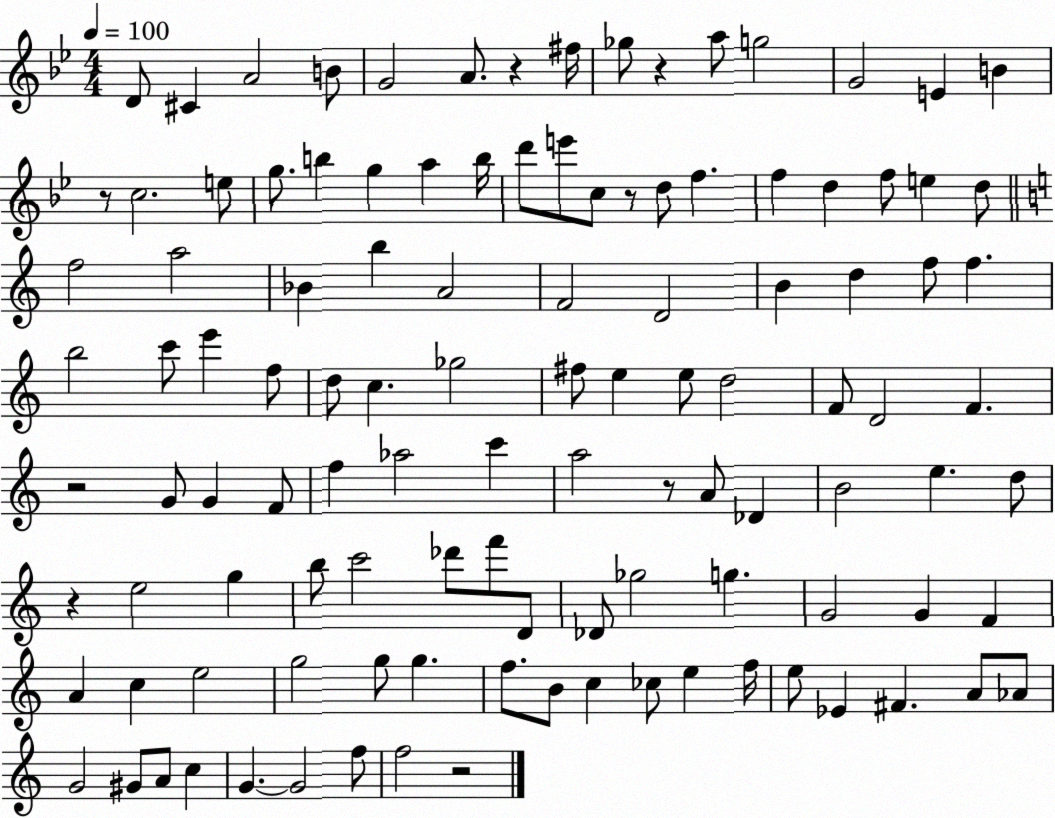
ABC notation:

X:1
T:
M:4/4
L:1/8
Q:1/4=100
K:Bb
D ^C2 A4 =B | G4 A3/2 z2 ^f/2 | _g z2 a =g4 | G4 =E2 =B2 |
z c6 =e | g3/2 =b2 g2 a2 =b/2 | d' =e' c z d f3 | f2 d2 f =e2 d ||
K:C
f4 a4 | _B2 =b2 A4 | F4 D4 | B2 d2 f f3 |
b4 c' e'2 f | d c3 _g4 | ^f e2 e d4 | F D4 F3 |
z4 G G2 F | f2 _a4 c'2 | a4 z A _D2 | B4 e3 d |
z2 e4 g2 | b c'4 _d' f' =D | _D _g4 =g3 | G4 G2 F2 |
A2 c2 e4 | g4 g g3 | f3/2 B c2 _c e2 f/2 | e _E2 ^F3 A _A |
G4 ^G A c2 | G3- G4 f | f4 z4 |]